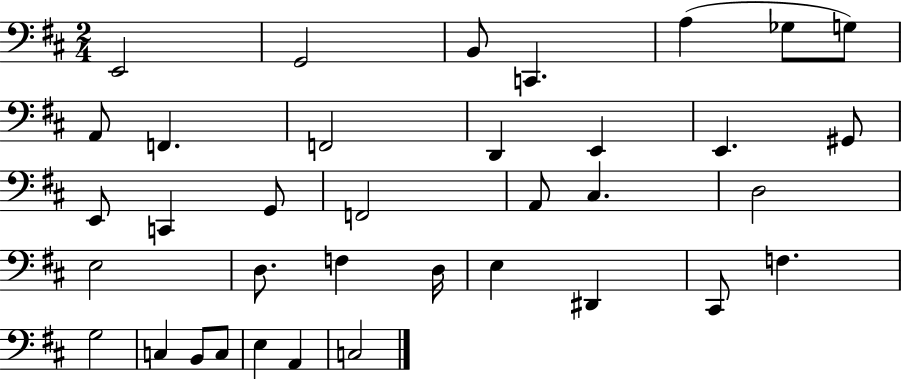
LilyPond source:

{
  \clef bass
  \numericTimeSignature
  \time 2/4
  \key d \major
  e,2 | g,2 | b,8 c,4. | a4( ges8 g8) | \break a,8 f,4. | f,2 | d,4 e,4 | e,4. gis,8 | \break e,8 c,4 g,8 | f,2 | a,8 cis4. | d2 | \break e2 | d8. f4 d16 | e4 dis,4 | cis,8 f4. | \break g2 | c4 b,8 c8 | e4 a,4 | c2 | \break \bar "|."
}